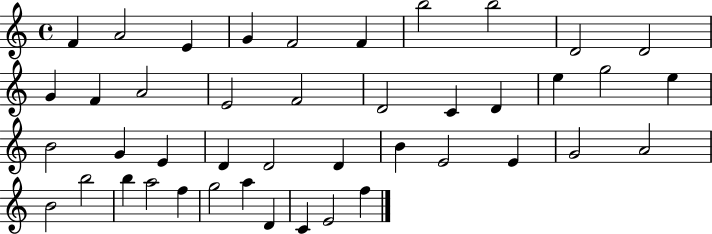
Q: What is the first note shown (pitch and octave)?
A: F4